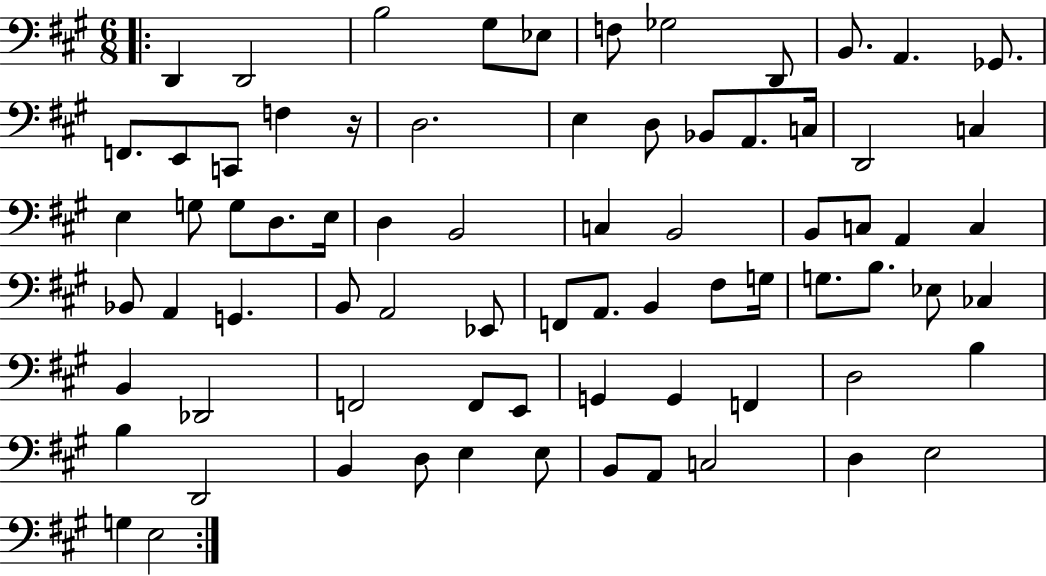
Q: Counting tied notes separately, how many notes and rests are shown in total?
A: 75